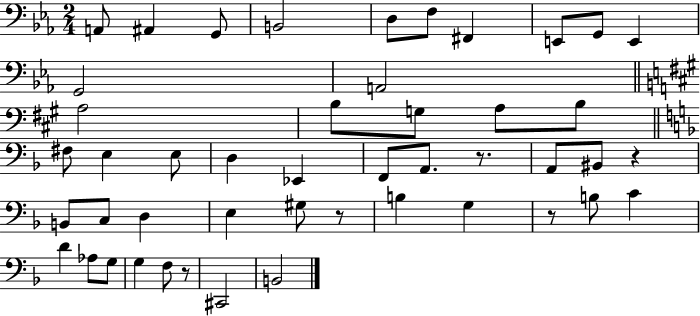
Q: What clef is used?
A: bass